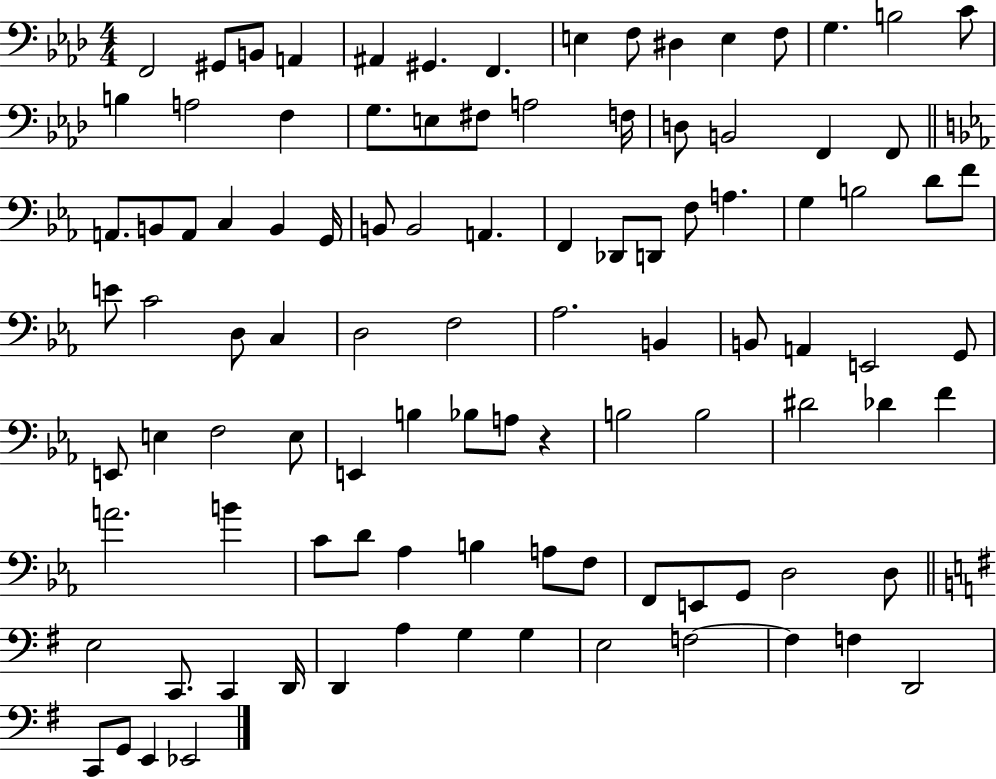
F2/h G#2/e B2/e A2/q A#2/q G#2/q. F2/q. E3/q F3/e D#3/q E3/q F3/e G3/q. B3/h C4/e B3/q A3/h F3/q G3/e. E3/e F#3/e A3/h F3/s D3/e B2/h F2/q F2/e A2/e. B2/e A2/e C3/q B2/q G2/s B2/e B2/h A2/q. F2/q Db2/e D2/e F3/e A3/q. G3/q B3/h D4/e F4/e E4/e C4/h D3/e C3/q D3/h F3/h Ab3/h. B2/q B2/e A2/q E2/h G2/e E2/e E3/q F3/h E3/e E2/q B3/q Bb3/e A3/e R/q B3/h B3/h D#4/h Db4/q F4/q A4/h. B4/q C4/e D4/e Ab3/q B3/q A3/e F3/e F2/e E2/e G2/e D3/h D3/e E3/h C2/e. C2/q D2/s D2/q A3/q G3/q G3/q E3/h F3/h F3/q F3/q D2/h C2/e G2/e E2/q Eb2/h